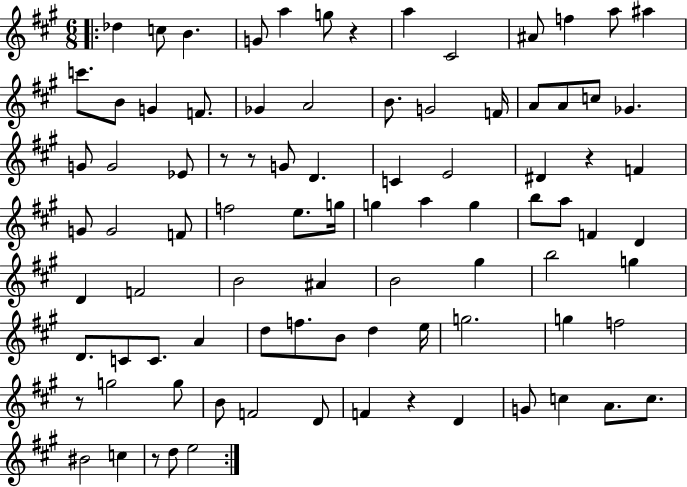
{
  \clef treble
  \numericTimeSignature
  \time 6/8
  \key a \major
  \repeat volta 2 { \bar ".|:" des''4 c''8 b'4. | g'8 a''4 g''8 r4 | a''4 cis'2 | ais'8 f''4 a''8 ais''4 | \break c'''8. b'8 g'4 f'8. | ges'4 a'2 | b'8. g'2 f'16 | a'8 a'8 c''8 ges'4. | \break g'8 g'2 ees'8 | r8 r8 g'8 d'4. | c'4 e'2 | dis'4 r4 f'4 | \break g'8 g'2 f'8 | f''2 e''8. g''16 | g''4 a''4 g''4 | b''8 a''8 f'4 d'4 | \break d'4 f'2 | b'2 ais'4 | b'2 gis''4 | b''2 g''4 | \break d'8. c'8 c'8. a'4 | d''8 f''8. b'8 d''4 e''16 | g''2. | g''4 f''2 | \break r8 g''2 g''8 | b'8 f'2 d'8 | f'4 r4 d'4 | g'8 c''4 a'8. c''8. | \break bis'2 c''4 | r8 d''8 e''2 | }
}